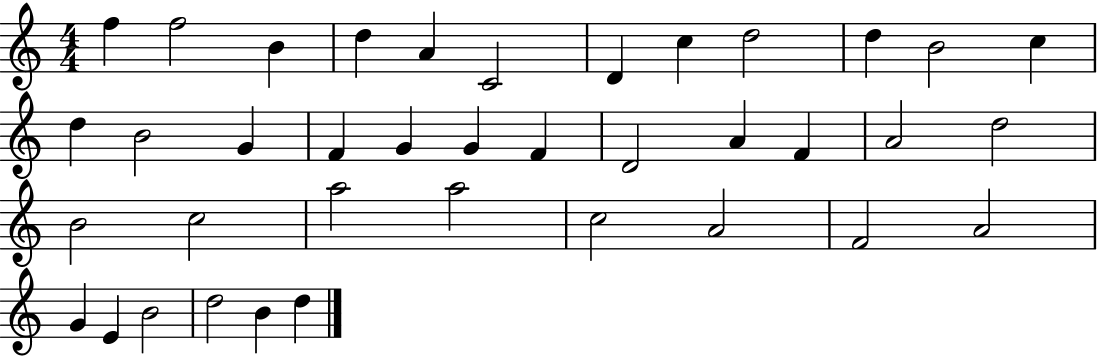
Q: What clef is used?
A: treble